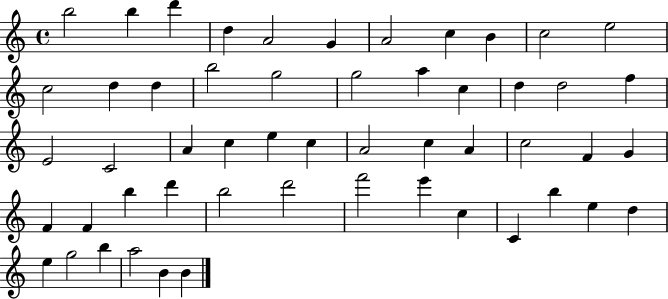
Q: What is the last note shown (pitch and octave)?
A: B4